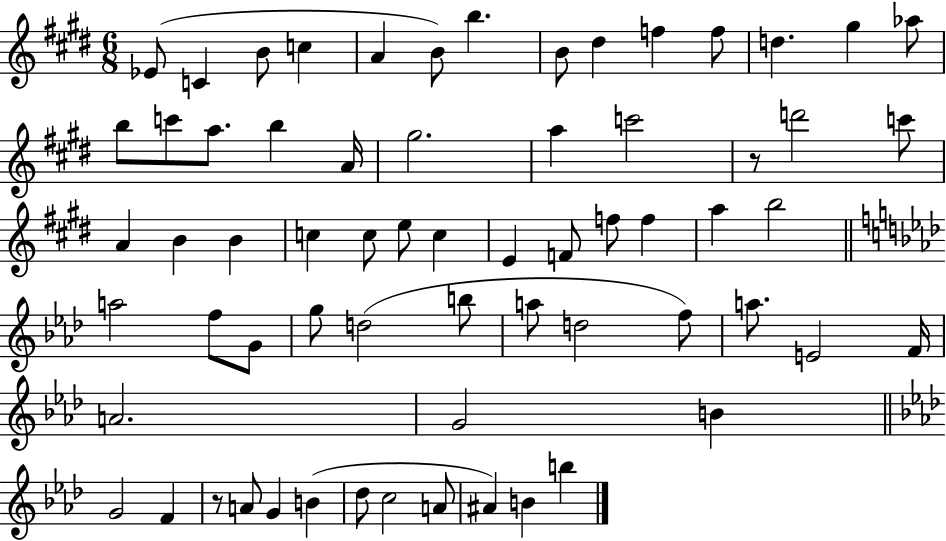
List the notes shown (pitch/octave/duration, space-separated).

Eb4/e C4/q B4/e C5/q A4/q B4/e B5/q. B4/e D#5/q F5/q F5/e D5/q. G#5/q Ab5/e B5/e C6/e A5/e. B5/q A4/s G#5/h. A5/q C6/h R/e D6/h C6/e A4/q B4/q B4/q C5/q C5/e E5/e C5/q E4/q F4/e F5/e F5/q A5/q B5/h A5/h F5/e G4/e G5/e D5/h B5/e A5/e D5/h F5/e A5/e. E4/h F4/s A4/h. G4/h B4/q G4/h F4/q R/e A4/e G4/q B4/q Db5/e C5/h A4/e A#4/q B4/q B5/q